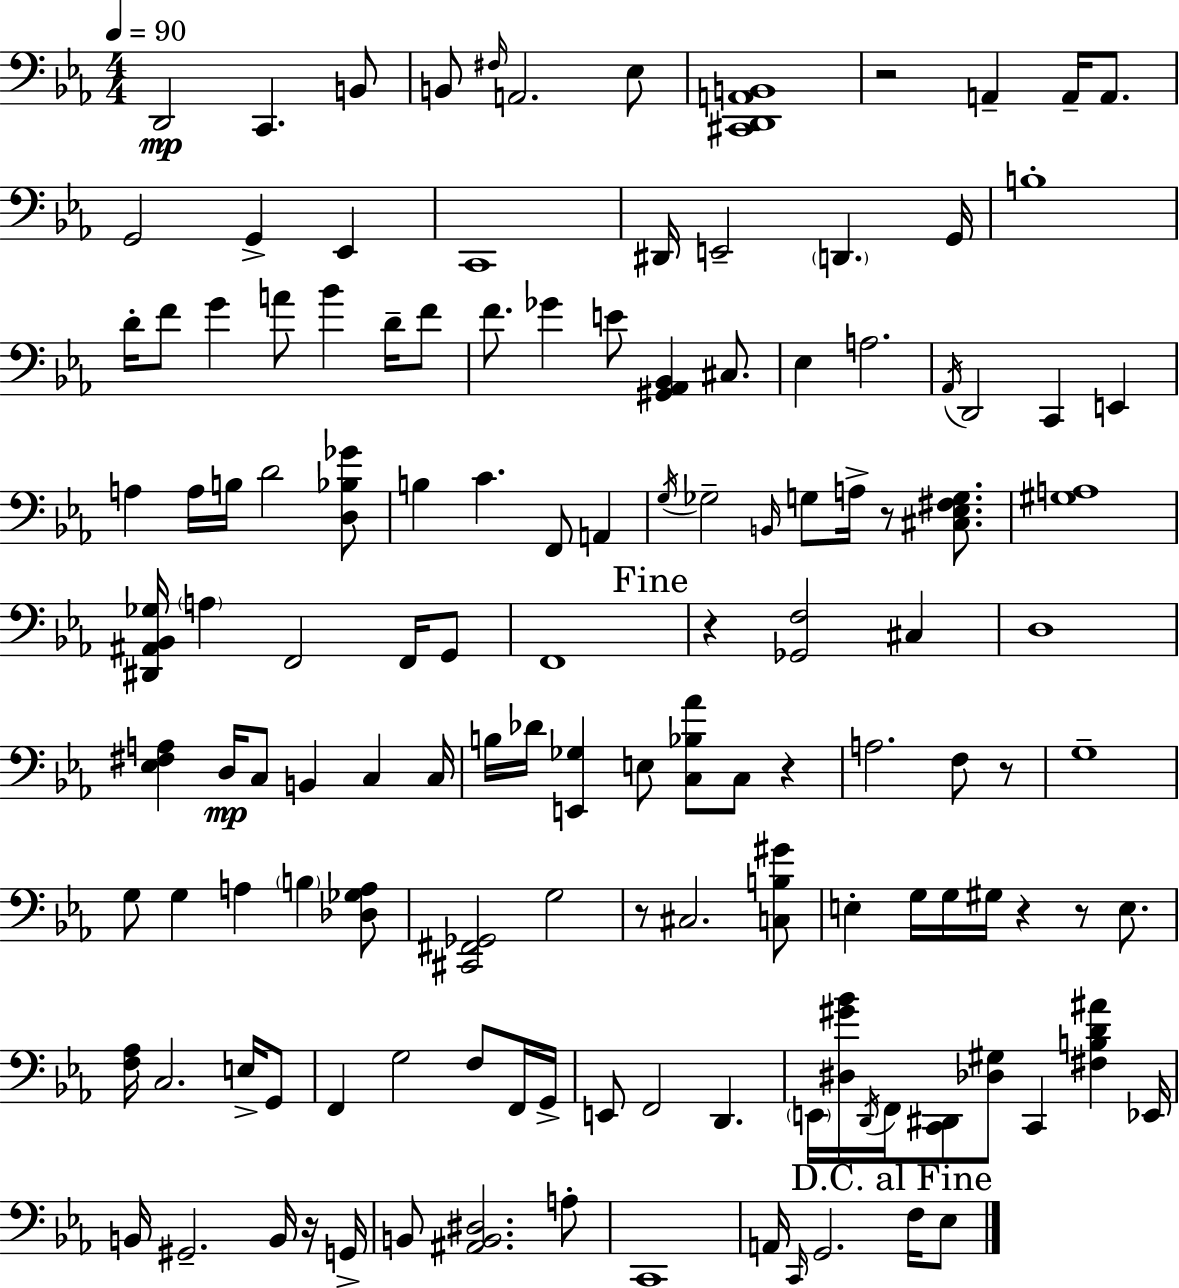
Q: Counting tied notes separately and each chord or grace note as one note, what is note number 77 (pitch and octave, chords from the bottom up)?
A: F3